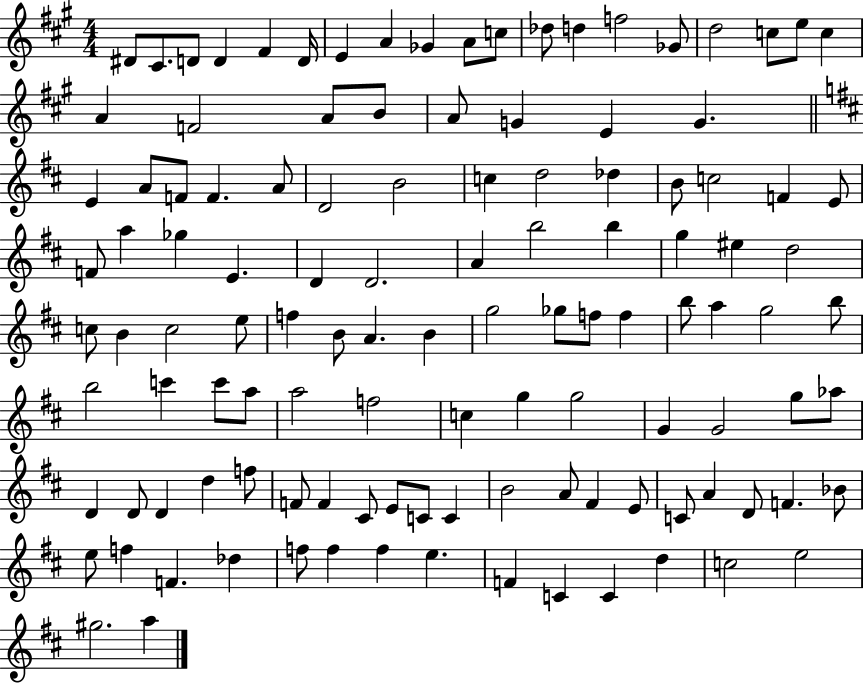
X:1
T:
M:4/4
L:1/8
K:A
^D C3/2 =D =D2 F2 =D/2 | E2 A2 _G2 A =c | _d =d2 =f4 _G | d4 =c e =c2 |
A2 =F4 A B | A =G2 E2 =G3 ||
K:D
E2 A =F =F3 A | D4 B4 | =c2 d4 _d2 | B =c4 =F2 E |
=F a2 _g2 E3 | D2 D6 | A2 b4 b2 | g2 ^e2 d4 |
=c B2 =c4 e | =f2 B A3 B2 | g4 _g =f =f2 | b a2 g4 b |
b4 =c'2 =c' a | a4 =f4 | =c2 g2 g4 | G2 G4 g _a |
D2 D D2 d2 =f | =F =F2 C E =C =C2 | B4 A F2 E | =C A2 D =F3 _B |
e =f2 =F3 _d2 | =f =f2 =f2 e3 | =F2 =C2 =C2 d2 | =c4 e4 |
^g6 a2 |]